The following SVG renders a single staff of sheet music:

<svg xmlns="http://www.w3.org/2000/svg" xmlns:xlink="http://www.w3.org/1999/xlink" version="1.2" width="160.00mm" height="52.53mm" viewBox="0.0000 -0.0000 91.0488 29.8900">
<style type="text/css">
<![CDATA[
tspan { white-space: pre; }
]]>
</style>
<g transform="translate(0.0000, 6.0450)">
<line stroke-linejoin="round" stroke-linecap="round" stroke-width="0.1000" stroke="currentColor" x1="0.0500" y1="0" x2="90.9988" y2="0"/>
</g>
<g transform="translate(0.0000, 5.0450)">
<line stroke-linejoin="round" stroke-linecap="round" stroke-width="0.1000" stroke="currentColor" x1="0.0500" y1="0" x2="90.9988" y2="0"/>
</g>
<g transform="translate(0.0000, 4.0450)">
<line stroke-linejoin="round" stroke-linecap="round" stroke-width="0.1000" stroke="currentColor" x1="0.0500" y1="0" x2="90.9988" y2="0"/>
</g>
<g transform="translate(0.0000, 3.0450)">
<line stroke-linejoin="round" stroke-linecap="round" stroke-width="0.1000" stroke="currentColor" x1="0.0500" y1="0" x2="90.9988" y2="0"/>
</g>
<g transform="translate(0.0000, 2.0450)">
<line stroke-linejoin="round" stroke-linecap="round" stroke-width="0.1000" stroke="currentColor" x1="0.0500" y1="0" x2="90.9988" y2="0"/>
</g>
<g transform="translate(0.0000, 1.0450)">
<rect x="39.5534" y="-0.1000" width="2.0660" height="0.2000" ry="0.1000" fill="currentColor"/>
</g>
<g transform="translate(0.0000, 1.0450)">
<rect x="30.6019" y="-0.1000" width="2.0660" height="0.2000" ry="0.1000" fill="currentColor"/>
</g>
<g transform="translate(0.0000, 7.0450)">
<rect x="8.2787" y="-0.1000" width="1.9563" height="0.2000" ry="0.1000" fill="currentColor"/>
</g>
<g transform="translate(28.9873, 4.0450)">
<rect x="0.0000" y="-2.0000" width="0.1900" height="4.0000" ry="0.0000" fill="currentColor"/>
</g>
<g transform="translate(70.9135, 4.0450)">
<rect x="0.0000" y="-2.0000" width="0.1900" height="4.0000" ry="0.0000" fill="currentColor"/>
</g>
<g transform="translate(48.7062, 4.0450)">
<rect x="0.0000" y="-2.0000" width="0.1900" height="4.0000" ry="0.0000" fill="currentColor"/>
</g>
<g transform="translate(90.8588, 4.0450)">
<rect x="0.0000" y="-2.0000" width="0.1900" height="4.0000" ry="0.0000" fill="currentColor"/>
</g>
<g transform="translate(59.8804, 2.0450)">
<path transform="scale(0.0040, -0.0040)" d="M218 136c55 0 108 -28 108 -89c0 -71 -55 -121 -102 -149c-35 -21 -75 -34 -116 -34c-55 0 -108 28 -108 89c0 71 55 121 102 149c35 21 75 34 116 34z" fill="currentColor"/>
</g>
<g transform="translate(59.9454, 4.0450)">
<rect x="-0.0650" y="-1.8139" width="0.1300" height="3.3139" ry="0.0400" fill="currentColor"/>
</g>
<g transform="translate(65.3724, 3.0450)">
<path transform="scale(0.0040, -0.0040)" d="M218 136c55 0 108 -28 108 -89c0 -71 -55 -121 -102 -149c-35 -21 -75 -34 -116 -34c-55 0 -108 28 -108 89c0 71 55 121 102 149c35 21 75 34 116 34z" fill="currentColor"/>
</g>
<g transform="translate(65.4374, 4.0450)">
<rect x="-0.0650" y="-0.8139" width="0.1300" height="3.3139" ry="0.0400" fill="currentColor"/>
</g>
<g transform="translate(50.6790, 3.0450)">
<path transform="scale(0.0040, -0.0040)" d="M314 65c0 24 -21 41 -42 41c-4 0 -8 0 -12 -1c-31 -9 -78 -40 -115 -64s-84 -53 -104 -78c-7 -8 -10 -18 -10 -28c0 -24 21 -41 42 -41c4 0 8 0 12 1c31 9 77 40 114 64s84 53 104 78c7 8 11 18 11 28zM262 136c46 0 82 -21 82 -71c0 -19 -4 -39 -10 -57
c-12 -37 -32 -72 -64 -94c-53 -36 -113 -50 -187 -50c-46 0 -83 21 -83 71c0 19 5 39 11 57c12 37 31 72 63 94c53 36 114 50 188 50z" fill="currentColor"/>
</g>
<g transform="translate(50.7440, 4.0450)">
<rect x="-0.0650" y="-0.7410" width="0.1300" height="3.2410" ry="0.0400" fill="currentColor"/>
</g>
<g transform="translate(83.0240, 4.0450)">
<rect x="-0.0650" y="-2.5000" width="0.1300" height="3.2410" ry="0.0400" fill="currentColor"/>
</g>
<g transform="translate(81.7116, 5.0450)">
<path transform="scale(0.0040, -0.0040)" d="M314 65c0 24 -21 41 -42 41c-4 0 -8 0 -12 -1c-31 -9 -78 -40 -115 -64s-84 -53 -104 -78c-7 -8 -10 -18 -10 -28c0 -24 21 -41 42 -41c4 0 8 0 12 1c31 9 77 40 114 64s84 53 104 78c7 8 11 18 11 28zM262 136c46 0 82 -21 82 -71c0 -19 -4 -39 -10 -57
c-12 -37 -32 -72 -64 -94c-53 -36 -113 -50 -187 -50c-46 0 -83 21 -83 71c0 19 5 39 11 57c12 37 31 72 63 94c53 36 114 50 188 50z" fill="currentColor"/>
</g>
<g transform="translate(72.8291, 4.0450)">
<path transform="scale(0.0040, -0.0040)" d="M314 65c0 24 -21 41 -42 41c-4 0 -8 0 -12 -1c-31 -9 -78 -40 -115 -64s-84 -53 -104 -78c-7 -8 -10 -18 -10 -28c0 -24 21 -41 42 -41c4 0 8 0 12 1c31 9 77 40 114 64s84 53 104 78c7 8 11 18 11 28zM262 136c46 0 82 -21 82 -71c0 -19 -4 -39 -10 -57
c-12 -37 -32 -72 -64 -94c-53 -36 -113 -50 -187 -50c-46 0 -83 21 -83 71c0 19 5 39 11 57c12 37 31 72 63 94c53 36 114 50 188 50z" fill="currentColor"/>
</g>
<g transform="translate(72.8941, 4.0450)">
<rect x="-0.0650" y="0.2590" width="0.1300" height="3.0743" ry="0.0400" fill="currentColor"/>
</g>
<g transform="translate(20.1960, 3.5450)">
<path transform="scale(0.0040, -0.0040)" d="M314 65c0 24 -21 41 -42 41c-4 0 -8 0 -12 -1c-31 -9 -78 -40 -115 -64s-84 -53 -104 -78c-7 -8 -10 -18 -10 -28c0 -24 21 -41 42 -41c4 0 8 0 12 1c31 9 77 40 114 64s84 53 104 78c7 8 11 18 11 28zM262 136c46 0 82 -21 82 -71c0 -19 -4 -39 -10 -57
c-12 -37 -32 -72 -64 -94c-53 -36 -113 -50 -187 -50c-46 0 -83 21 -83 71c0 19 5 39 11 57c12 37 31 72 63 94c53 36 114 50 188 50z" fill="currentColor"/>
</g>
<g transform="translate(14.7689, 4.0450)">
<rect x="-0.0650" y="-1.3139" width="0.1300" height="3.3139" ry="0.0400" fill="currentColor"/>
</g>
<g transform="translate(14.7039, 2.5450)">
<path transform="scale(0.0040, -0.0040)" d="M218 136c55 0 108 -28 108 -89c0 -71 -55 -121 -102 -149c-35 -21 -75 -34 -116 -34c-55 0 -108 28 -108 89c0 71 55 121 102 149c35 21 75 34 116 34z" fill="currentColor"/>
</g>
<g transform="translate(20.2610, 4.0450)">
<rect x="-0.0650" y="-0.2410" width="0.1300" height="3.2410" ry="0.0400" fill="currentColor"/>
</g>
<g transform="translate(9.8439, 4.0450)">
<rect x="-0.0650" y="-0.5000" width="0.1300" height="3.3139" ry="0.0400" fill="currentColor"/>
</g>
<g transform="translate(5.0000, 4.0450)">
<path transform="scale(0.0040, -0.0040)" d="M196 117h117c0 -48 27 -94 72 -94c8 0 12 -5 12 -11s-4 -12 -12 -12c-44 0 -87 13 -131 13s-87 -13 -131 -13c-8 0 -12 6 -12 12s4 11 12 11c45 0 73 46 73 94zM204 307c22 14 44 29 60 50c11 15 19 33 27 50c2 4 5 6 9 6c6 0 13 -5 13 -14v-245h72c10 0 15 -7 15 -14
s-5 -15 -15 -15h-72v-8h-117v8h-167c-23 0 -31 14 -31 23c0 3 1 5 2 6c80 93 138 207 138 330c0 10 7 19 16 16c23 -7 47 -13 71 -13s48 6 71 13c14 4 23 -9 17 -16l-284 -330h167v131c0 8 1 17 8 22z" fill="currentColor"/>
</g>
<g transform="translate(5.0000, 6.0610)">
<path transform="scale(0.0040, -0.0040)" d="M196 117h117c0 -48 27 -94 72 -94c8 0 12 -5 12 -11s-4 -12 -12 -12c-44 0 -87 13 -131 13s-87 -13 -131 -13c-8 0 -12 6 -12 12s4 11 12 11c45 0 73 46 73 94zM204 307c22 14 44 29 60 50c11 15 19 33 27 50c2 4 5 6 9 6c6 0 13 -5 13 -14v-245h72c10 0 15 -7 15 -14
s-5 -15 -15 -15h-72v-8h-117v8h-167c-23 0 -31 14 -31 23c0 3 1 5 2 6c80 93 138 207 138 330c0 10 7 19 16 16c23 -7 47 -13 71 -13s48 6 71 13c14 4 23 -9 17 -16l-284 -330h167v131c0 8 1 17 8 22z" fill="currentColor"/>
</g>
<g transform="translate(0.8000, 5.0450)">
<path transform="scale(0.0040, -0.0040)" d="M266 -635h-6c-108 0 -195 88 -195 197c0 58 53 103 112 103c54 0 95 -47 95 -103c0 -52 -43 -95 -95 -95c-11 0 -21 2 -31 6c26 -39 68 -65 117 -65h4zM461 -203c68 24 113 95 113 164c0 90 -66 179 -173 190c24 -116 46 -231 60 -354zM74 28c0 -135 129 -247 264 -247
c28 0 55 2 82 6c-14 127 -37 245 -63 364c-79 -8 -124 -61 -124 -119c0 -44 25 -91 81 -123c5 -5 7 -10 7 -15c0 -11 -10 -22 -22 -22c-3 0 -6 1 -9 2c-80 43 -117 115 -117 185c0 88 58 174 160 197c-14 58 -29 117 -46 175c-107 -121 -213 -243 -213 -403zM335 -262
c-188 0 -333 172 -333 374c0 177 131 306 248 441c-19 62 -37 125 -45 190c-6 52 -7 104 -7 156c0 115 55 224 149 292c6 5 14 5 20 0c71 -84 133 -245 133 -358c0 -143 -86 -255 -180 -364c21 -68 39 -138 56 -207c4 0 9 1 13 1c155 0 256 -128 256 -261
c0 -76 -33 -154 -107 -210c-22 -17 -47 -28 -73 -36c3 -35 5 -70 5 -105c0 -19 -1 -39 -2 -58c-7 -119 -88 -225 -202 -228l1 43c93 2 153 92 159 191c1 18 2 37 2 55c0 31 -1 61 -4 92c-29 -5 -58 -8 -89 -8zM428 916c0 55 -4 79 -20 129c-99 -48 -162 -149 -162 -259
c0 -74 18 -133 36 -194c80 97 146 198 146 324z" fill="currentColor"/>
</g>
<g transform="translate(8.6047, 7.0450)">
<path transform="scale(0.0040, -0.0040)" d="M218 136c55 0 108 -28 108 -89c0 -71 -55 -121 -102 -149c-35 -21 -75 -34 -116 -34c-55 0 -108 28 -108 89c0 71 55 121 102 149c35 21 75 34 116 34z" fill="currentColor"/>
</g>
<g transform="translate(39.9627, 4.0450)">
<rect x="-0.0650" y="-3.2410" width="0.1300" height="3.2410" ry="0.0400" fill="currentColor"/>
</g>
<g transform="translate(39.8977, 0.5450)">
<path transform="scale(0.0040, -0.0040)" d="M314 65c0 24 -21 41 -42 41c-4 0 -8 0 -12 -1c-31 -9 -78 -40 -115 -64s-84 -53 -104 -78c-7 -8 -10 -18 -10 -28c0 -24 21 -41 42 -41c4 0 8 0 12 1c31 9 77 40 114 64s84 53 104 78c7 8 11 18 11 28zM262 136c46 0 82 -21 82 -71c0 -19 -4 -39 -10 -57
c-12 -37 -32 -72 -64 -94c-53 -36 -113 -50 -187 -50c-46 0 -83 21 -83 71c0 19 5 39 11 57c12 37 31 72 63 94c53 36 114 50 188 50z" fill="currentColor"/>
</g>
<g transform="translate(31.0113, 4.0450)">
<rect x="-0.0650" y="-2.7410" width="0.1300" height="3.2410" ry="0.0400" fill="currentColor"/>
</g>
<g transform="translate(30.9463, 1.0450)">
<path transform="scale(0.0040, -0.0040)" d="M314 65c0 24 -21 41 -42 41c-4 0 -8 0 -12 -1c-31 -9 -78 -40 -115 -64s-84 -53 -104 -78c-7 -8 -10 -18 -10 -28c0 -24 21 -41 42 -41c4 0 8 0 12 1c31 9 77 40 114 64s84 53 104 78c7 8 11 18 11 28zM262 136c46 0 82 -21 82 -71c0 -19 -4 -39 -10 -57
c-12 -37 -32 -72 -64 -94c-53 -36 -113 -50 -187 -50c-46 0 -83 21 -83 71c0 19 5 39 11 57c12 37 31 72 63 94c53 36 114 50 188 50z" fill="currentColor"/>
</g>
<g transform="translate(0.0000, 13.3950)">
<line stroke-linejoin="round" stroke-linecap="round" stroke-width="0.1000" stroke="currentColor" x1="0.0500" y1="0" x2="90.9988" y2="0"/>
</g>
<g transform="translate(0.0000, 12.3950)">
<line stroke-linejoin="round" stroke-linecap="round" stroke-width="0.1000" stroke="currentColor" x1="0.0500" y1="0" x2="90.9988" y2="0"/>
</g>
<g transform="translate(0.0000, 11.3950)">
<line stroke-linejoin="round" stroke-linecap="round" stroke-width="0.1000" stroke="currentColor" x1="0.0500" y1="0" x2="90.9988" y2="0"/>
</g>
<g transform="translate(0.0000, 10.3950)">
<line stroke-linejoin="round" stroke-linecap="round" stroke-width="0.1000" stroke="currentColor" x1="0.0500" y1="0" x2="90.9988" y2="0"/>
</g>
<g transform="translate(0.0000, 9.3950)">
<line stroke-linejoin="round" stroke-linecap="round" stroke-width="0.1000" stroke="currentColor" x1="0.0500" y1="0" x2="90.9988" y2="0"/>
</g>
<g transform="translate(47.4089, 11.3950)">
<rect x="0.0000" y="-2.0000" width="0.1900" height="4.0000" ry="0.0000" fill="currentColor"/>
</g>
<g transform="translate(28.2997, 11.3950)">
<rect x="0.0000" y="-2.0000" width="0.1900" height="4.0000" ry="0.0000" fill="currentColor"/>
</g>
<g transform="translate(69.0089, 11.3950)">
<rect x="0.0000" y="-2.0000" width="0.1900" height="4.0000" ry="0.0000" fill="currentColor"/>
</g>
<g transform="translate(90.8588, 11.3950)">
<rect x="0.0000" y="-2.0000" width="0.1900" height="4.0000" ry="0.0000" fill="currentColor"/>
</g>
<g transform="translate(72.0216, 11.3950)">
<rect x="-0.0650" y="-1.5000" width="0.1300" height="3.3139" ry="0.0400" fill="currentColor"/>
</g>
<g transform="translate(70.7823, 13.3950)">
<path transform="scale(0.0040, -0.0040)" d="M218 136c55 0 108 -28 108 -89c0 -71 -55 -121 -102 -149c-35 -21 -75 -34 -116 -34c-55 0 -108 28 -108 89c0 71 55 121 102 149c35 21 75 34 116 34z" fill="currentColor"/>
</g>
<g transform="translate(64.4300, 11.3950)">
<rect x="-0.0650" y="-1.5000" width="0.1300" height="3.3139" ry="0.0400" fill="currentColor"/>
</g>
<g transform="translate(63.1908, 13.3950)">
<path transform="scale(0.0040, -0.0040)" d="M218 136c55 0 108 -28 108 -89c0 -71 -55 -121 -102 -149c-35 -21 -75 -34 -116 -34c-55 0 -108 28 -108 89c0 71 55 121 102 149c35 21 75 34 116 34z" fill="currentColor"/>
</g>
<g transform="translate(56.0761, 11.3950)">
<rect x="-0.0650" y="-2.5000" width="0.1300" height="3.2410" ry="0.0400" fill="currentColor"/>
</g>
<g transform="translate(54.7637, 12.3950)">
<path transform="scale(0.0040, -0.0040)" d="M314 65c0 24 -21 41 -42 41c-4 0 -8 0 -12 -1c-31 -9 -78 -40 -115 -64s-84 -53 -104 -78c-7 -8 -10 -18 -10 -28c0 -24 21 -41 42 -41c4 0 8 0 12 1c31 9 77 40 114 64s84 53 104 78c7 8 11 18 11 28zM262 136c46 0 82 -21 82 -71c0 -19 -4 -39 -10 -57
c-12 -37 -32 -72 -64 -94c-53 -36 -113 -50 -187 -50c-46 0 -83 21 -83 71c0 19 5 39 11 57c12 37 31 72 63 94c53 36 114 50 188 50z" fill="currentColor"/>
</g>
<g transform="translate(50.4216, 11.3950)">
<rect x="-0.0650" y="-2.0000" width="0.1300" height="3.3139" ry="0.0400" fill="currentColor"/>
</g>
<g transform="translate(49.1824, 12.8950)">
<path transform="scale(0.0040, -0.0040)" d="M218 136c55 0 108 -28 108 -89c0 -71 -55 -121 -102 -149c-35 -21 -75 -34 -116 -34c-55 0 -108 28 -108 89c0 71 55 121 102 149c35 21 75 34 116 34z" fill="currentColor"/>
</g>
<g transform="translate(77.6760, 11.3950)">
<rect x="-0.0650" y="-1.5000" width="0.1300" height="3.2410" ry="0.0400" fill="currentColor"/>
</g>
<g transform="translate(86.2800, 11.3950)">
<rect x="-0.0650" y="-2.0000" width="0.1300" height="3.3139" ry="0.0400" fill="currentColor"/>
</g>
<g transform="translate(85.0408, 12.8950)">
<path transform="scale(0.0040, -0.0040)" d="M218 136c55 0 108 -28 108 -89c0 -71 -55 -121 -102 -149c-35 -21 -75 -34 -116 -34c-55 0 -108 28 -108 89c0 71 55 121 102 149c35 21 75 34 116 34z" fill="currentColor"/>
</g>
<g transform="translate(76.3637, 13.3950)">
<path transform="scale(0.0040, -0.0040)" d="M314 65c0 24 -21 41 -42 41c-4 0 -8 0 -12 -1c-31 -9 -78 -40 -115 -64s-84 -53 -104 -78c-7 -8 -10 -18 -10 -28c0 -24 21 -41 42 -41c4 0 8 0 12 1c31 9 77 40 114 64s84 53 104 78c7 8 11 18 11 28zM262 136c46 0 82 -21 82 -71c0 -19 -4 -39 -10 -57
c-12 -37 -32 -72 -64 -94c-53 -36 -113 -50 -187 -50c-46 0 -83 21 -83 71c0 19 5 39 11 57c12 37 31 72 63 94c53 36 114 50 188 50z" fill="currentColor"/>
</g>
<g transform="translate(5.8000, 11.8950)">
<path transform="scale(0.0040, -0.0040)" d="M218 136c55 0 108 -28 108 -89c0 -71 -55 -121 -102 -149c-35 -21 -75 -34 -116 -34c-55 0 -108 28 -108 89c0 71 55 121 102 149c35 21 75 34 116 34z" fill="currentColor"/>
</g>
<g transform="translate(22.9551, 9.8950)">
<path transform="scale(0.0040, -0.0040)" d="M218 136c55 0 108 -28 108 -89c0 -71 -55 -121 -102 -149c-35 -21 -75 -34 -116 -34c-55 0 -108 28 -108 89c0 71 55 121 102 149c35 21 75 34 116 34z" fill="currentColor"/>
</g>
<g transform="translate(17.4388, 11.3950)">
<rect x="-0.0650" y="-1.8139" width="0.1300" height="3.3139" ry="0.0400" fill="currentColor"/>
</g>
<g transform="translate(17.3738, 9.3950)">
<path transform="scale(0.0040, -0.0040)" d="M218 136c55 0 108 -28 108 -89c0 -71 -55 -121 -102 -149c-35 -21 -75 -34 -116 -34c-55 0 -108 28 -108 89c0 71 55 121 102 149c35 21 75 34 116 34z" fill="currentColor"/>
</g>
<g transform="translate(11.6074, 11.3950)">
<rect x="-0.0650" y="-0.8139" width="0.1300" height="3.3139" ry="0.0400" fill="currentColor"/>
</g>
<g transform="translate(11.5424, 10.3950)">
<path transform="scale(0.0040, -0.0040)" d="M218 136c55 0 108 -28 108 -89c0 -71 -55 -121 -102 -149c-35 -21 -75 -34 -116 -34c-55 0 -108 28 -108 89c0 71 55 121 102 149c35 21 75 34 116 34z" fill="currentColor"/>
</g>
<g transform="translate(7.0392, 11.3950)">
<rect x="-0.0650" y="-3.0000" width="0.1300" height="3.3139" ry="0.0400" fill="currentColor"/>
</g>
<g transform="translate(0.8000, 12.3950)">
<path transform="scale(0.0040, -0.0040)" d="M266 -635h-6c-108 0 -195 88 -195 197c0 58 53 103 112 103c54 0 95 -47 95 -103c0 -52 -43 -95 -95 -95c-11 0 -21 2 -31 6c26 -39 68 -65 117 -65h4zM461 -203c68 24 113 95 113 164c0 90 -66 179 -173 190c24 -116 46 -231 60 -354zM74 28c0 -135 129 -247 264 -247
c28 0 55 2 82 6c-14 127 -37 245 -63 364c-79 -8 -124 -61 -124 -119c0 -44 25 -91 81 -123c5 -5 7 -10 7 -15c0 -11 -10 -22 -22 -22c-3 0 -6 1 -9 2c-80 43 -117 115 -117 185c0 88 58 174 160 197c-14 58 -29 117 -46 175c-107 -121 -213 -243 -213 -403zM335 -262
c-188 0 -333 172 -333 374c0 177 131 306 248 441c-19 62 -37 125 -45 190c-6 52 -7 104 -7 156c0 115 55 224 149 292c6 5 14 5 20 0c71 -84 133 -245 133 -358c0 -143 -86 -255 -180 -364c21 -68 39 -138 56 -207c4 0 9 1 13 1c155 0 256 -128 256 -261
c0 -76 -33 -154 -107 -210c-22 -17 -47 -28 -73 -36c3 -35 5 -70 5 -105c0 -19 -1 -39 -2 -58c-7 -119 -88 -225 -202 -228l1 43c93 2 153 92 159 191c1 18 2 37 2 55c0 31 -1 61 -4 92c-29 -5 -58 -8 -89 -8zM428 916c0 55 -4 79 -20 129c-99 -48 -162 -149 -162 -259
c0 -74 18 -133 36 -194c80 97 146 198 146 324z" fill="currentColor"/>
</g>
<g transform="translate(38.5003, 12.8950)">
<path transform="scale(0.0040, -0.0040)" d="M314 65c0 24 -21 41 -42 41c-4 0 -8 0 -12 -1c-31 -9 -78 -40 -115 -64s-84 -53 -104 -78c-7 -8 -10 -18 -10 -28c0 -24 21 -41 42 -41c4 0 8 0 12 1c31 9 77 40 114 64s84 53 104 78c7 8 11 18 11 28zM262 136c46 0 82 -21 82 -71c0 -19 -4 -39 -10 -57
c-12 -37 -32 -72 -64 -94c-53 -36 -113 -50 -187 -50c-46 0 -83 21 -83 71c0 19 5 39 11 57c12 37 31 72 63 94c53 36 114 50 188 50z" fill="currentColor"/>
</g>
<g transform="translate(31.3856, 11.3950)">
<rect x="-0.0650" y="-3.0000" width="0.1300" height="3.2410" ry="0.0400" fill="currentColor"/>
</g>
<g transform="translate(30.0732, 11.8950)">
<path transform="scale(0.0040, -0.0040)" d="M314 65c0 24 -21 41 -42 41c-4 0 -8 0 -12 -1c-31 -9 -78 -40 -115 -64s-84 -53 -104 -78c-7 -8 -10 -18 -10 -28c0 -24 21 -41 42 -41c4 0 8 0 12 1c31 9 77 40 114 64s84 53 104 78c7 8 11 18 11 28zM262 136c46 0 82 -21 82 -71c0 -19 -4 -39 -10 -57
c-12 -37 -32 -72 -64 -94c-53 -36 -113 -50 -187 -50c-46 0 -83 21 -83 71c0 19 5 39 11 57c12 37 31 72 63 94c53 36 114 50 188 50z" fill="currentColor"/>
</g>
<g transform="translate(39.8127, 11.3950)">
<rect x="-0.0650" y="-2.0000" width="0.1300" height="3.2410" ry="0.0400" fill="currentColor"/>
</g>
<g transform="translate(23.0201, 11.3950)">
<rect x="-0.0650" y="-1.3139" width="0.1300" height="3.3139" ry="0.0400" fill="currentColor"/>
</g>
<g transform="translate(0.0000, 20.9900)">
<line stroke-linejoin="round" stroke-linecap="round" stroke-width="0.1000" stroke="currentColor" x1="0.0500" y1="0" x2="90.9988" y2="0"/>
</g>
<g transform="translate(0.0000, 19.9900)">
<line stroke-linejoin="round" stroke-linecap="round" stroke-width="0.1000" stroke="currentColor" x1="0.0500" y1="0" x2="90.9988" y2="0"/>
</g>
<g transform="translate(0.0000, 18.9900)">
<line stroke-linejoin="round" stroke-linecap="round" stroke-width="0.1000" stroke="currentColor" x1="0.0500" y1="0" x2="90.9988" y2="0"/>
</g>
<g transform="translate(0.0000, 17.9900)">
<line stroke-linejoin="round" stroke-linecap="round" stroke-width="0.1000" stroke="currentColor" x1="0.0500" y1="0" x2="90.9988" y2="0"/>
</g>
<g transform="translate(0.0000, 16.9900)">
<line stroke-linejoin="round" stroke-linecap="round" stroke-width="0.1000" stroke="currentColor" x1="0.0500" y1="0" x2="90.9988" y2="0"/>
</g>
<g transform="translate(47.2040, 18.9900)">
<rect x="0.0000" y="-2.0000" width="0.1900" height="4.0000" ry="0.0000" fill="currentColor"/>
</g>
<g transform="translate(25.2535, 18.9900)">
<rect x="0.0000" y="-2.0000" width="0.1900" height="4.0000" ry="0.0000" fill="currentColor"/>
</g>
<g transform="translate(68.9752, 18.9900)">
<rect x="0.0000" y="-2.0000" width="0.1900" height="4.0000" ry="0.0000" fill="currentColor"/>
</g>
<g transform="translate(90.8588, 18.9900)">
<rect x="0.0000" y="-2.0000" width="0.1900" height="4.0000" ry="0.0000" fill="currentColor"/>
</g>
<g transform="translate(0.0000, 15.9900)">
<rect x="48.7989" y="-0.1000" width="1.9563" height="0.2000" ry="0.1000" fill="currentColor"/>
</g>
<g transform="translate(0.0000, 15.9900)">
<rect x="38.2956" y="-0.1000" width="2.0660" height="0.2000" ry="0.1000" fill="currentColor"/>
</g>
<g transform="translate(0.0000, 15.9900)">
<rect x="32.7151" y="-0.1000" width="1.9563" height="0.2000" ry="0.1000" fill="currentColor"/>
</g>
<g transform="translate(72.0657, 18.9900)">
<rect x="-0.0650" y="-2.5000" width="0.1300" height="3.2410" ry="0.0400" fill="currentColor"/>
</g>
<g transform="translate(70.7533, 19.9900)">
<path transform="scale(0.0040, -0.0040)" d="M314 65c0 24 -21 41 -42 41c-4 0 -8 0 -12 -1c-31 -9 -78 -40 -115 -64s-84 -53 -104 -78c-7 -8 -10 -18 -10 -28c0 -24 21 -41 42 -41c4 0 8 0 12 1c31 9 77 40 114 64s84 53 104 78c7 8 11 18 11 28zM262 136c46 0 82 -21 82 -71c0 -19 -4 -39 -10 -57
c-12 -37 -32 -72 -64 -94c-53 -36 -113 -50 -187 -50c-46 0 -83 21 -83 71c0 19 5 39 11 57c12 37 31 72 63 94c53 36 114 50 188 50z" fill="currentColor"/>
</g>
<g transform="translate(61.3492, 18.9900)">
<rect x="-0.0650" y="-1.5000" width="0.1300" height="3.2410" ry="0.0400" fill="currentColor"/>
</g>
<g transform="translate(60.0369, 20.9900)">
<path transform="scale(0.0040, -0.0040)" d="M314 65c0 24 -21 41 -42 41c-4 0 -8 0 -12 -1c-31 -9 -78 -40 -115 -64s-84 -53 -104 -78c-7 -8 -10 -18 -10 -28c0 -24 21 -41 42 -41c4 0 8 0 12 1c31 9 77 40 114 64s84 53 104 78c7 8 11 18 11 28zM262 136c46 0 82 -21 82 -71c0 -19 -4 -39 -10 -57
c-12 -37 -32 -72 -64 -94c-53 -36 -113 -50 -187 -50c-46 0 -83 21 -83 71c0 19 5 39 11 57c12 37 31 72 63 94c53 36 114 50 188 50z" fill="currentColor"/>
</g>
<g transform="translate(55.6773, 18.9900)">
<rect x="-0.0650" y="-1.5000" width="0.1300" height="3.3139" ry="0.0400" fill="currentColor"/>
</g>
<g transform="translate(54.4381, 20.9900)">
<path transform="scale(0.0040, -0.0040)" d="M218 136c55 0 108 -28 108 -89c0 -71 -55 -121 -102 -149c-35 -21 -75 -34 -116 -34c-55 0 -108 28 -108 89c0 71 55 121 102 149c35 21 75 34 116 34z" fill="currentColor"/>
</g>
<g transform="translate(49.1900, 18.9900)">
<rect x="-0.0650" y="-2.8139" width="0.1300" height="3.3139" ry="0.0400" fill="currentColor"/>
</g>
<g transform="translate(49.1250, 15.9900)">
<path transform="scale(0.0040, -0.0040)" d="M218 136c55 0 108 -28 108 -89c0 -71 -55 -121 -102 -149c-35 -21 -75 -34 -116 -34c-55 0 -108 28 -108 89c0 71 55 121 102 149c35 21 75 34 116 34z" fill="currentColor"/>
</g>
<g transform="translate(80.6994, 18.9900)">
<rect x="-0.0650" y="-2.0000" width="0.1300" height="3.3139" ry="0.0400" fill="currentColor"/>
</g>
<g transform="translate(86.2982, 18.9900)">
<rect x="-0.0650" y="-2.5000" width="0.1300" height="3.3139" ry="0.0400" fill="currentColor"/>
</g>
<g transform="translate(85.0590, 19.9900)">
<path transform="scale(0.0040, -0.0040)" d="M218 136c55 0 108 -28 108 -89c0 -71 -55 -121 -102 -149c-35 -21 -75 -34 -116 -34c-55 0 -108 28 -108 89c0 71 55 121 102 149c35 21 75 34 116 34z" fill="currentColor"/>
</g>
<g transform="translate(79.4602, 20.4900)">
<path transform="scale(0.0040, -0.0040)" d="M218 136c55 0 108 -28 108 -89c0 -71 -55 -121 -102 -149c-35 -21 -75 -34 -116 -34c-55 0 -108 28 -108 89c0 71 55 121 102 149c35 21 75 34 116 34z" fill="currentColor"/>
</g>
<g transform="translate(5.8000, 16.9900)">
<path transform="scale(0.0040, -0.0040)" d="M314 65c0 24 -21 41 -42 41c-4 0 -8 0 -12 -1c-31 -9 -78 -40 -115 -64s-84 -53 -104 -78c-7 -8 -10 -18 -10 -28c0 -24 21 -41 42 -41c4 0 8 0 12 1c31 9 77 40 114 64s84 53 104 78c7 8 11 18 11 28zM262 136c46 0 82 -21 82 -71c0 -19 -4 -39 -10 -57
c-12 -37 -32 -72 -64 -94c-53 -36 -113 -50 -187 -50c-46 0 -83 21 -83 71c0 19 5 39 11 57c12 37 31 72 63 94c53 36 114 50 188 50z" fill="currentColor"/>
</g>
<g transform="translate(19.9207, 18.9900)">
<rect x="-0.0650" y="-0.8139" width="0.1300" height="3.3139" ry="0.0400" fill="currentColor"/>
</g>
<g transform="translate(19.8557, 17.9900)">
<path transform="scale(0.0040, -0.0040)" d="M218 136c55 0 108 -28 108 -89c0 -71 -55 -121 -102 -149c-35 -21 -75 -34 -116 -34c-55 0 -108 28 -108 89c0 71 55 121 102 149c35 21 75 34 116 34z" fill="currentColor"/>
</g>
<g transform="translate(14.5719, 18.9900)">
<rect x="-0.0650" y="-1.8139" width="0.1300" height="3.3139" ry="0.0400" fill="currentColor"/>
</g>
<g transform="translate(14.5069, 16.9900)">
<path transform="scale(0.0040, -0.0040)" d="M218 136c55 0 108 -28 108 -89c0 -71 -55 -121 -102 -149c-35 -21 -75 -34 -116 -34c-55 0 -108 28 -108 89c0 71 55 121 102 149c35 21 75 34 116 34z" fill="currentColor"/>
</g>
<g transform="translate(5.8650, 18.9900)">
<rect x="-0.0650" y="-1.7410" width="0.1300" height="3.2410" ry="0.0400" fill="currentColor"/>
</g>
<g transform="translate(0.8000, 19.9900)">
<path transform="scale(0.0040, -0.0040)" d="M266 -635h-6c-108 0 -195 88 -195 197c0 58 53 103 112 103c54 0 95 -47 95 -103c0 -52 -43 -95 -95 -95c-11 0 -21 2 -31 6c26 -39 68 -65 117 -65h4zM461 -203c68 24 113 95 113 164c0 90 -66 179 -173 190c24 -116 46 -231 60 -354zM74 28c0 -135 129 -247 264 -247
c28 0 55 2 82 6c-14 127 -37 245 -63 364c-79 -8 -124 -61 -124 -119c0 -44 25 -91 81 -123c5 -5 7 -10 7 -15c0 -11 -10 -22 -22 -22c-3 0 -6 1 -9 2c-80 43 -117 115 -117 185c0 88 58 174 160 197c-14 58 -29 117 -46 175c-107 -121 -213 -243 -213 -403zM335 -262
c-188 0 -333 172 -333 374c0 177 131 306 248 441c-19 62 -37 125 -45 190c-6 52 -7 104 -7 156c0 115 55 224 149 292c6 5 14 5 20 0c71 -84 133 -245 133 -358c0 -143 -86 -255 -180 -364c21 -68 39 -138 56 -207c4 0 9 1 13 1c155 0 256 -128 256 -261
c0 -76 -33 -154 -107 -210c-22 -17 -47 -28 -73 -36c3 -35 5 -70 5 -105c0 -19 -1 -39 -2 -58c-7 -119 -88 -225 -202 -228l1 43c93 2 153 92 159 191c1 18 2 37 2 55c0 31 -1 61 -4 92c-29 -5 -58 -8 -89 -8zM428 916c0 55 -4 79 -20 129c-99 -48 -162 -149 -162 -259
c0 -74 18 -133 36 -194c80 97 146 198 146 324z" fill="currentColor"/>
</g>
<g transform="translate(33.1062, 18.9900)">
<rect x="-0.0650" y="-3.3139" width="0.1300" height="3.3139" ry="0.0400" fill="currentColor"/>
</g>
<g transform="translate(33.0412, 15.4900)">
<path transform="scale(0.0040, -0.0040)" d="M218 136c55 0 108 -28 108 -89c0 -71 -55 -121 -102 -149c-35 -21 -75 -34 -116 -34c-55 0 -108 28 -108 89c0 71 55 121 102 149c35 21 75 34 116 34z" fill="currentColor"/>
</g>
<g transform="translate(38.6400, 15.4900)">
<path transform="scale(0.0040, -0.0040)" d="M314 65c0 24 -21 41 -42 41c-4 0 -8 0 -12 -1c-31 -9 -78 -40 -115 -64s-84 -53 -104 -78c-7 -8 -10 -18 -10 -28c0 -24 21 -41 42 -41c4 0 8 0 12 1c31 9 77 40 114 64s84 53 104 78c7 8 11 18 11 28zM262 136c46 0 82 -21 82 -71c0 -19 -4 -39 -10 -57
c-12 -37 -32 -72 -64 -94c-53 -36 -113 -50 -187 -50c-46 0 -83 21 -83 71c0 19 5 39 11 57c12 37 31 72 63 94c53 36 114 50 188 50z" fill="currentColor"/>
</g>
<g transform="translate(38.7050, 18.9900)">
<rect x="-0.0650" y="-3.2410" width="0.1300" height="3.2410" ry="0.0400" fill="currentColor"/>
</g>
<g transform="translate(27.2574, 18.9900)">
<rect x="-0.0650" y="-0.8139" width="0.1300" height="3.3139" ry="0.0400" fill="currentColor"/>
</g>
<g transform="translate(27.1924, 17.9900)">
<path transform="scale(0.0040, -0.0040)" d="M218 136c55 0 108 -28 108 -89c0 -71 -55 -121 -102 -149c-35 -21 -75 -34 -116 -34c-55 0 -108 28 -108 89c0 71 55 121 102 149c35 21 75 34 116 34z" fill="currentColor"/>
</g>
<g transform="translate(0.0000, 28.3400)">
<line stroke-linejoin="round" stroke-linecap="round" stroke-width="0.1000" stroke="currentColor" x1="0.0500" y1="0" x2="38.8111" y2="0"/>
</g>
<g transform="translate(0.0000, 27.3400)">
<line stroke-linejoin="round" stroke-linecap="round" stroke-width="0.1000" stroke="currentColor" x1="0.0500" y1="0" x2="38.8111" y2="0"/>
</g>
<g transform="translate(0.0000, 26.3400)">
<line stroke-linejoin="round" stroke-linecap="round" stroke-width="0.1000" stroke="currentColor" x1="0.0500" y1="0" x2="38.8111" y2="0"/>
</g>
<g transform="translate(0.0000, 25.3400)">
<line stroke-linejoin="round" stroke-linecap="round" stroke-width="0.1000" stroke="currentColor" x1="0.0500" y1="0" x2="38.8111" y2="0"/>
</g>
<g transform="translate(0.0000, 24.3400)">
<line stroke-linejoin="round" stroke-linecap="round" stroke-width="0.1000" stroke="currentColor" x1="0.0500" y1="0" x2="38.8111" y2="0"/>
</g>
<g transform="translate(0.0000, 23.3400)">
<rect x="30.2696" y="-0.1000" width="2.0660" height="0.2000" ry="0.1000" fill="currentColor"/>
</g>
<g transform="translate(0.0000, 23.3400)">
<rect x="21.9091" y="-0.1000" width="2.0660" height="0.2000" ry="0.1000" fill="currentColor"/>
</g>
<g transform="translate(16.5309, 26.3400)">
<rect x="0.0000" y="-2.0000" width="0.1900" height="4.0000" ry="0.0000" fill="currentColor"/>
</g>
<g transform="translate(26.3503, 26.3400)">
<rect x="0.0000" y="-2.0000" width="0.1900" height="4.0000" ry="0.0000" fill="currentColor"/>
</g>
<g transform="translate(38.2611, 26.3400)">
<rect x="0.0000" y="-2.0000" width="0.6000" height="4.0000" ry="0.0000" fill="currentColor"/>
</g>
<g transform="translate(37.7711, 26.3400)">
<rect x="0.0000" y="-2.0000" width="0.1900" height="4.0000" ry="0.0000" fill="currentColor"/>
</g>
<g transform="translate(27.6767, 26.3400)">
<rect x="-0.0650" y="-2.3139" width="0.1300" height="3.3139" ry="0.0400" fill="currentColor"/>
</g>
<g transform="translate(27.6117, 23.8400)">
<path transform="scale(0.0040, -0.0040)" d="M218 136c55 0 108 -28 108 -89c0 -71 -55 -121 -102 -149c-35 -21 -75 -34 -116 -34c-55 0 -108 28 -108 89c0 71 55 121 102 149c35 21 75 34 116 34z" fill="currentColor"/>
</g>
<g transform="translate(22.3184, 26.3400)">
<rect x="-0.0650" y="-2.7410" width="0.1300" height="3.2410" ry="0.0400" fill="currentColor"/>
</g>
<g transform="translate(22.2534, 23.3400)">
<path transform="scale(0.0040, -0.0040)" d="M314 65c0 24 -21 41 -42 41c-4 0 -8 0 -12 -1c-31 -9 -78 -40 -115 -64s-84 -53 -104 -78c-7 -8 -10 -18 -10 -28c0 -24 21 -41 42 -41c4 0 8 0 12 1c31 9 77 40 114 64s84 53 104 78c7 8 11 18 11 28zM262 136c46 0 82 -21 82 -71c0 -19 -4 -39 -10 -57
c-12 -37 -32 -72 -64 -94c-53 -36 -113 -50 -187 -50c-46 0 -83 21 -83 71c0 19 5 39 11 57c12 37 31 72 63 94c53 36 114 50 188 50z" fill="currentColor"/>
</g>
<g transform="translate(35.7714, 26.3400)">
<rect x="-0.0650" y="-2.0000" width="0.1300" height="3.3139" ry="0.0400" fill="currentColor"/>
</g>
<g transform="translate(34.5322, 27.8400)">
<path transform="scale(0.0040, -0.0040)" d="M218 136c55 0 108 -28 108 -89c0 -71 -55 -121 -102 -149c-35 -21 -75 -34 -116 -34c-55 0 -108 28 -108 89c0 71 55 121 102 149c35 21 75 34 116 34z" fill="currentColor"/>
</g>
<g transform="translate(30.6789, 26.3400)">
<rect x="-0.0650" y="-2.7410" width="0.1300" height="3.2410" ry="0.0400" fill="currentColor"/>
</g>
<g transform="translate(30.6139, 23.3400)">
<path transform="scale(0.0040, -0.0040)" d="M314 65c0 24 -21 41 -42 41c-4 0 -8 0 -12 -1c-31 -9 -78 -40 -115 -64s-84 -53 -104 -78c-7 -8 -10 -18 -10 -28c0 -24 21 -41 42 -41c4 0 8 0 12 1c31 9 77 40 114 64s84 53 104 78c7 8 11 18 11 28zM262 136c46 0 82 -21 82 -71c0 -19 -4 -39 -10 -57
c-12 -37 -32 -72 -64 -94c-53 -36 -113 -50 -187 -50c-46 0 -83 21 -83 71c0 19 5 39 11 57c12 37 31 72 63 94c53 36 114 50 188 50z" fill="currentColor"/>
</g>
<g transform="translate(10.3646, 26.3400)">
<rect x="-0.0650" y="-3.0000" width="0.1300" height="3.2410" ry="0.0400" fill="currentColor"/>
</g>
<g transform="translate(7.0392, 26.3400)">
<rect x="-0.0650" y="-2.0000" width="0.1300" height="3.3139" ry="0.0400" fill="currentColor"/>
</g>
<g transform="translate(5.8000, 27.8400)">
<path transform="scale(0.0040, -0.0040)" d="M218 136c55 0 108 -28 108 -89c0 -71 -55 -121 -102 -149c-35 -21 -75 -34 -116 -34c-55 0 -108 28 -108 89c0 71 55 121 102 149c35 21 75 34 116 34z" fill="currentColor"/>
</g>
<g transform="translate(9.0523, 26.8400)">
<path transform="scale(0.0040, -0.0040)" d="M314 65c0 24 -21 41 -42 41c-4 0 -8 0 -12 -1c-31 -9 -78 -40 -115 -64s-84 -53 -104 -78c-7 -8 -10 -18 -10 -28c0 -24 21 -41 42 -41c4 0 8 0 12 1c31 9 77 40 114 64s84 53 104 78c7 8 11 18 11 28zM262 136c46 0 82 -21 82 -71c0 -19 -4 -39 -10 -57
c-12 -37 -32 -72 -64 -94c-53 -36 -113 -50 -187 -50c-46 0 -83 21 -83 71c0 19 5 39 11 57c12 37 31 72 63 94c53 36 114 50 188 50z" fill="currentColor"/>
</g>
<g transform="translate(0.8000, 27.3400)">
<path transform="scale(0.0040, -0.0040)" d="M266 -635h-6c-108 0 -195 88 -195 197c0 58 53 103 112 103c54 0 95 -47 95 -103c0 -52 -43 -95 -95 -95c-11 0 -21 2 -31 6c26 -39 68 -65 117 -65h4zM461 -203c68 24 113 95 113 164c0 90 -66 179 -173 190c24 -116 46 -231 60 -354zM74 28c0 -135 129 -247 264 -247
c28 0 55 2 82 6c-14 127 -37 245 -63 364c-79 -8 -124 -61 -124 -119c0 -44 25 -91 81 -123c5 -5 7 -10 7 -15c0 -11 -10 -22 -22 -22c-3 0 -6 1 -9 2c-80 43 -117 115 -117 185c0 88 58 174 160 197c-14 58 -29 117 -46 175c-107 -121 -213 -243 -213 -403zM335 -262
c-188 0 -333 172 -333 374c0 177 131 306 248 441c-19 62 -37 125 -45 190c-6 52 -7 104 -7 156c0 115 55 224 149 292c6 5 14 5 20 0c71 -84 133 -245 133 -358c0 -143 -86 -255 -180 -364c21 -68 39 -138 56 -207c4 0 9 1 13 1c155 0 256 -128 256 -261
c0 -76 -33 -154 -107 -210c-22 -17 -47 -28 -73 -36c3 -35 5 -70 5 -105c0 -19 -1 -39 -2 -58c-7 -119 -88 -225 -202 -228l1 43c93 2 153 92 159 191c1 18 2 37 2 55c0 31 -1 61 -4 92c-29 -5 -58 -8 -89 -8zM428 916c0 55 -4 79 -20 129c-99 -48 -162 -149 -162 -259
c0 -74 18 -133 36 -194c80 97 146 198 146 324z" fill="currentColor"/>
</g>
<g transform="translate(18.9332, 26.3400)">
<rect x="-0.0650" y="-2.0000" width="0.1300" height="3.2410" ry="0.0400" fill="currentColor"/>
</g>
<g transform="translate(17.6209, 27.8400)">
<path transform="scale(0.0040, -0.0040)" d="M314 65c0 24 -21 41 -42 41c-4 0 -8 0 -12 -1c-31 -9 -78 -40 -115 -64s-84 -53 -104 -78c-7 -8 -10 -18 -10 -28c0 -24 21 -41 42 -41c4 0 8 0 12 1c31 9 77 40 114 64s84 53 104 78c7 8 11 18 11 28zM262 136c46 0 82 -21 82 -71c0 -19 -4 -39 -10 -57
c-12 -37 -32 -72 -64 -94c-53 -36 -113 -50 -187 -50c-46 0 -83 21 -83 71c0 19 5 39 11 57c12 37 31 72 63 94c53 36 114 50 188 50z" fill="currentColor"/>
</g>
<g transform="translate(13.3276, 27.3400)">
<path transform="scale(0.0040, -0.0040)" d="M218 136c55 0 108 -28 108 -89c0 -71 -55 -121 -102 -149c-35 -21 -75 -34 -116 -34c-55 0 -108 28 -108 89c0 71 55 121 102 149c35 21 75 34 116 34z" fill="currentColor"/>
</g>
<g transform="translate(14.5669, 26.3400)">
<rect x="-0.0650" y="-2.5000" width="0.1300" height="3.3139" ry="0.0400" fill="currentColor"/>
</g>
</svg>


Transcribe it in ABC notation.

X:1
T:
M:4/4
L:1/8
K:C
C2 e2 c4 | a4 b4 | d4 f2 d2 | B4 G4 |
A2 d2 f2 e2 | A4 F4 | F2 G4 E2 | E2 E4 F2 |
f4 f2 d2 | d2 b2 b4 | a2 E2 E4 | G4 F2 G2 |
F2 A4 G2 | F4 a4 | g2 a4 F2 |]